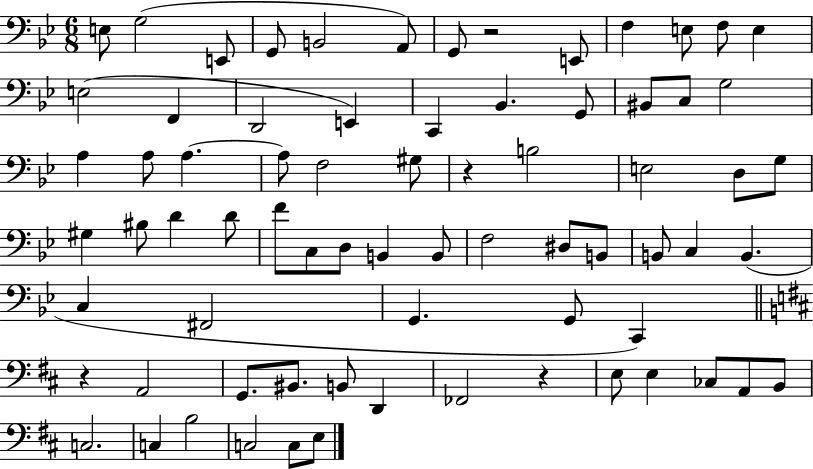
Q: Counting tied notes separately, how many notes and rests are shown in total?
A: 73